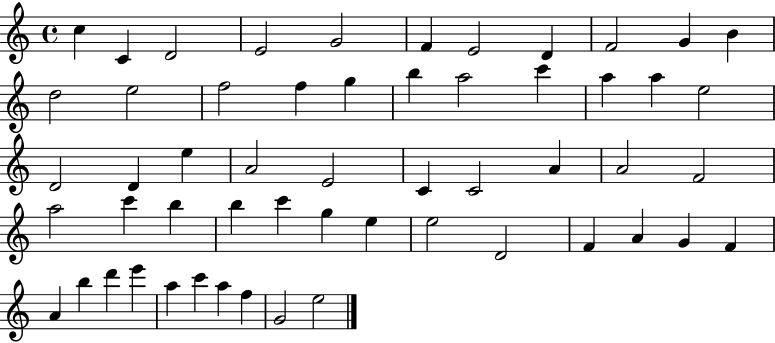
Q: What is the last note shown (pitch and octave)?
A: E5